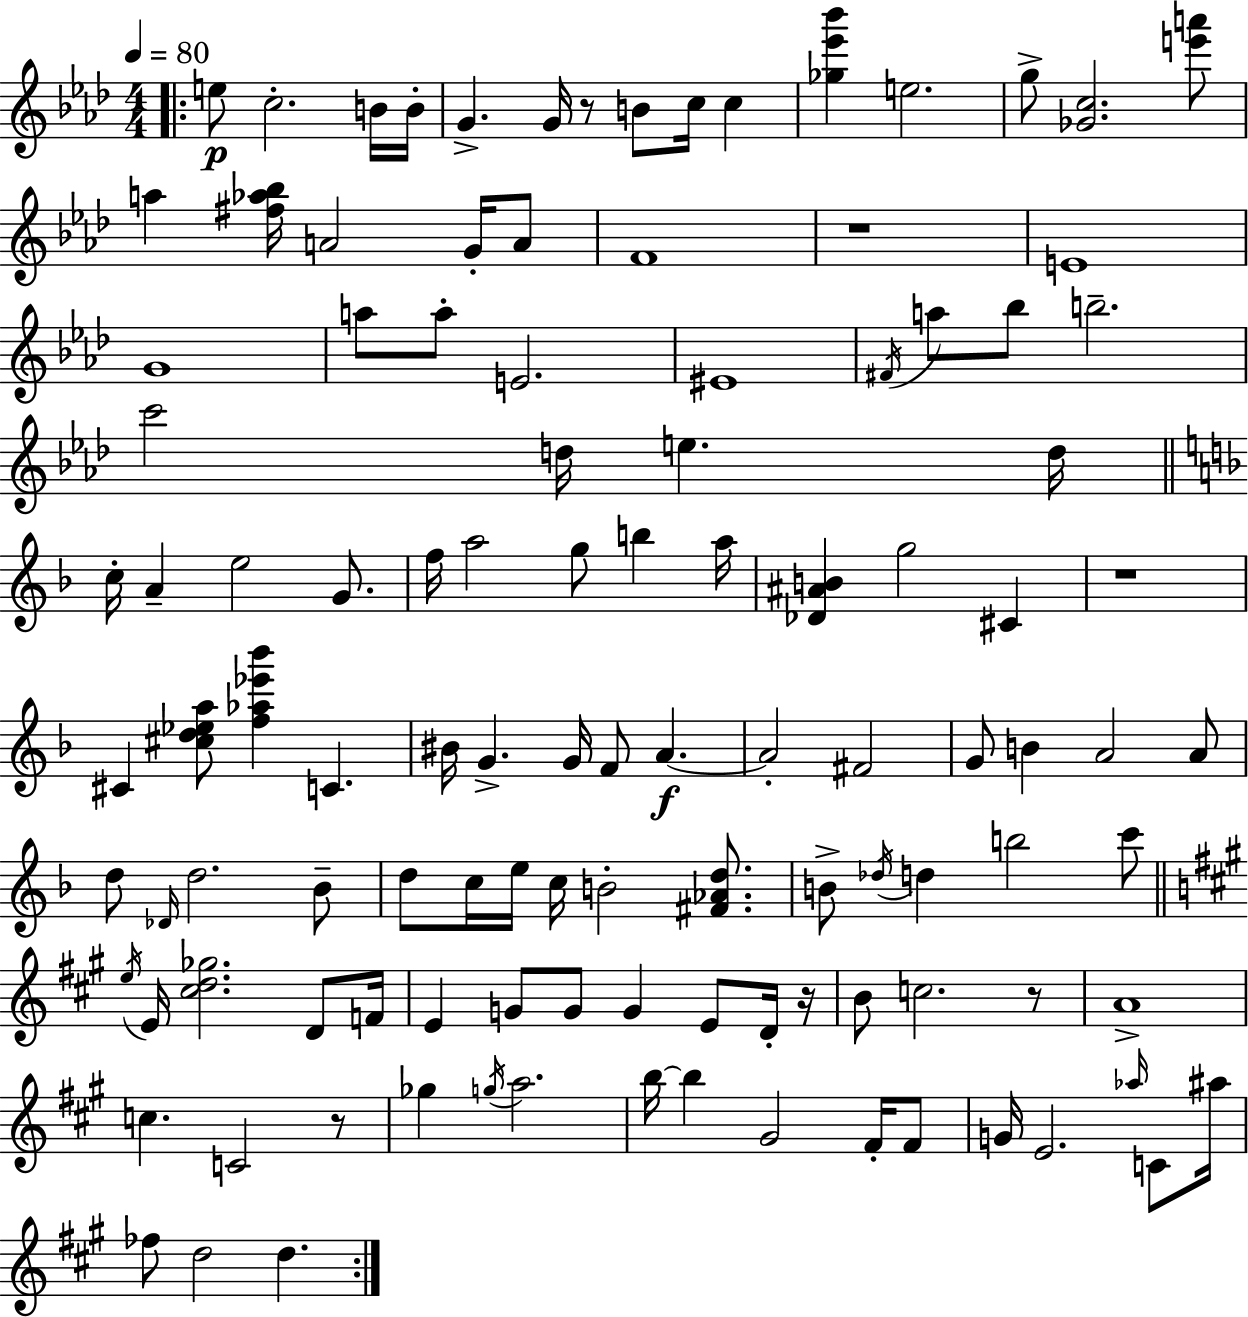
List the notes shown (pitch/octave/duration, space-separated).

E5/e C5/h. B4/s B4/s G4/q. G4/s R/e B4/e C5/s C5/q [Gb5,Eb6,Bb6]/q E5/h. G5/e [Gb4,C5]/h. [E6,A6]/e A5/q [F#5,Ab5,Bb5]/s A4/h G4/s A4/e F4/w R/w E4/w G4/w A5/e A5/e E4/h. E#4/w {F#4/s} A5/e Bb5/e B5/h. C6/h D5/s E5/q. D5/s C5/s A4/q E5/h G4/e. F5/s A5/h G5/e B5/q A5/s [Db4,A#4,B4]/q G5/h C#4/q R/w C#4/q [C#5,D5,Eb5,A5]/e [F5,Ab5,Eb6,Bb6]/q C4/q. B#4/s G4/q. G4/s F4/e A4/q. A4/h F#4/h G4/e B4/q A4/h A4/e D5/e {Db4/s} D5/h. Bb4/e D5/e C5/s E5/s C5/s B4/h [F#4,Ab4,D5]/e. B4/e {Db5/s} D5/q B5/h C6/e {E5/s} E4/s [C#5,D5,Gb5]/h. D4/e F4/s E4/q G4/e G4/e G4/q E4/e D4/s R/s B4/e C5/h. R/e A4/w C5/q. C4/h R/e Gb5/q {G5/s} A5/h. B5/s B5/q G#4/h F#4/s F#4/e G4/s E4/h. {Ab5/s} C4/e A#5/s Fb5/e D5/h D5/q.